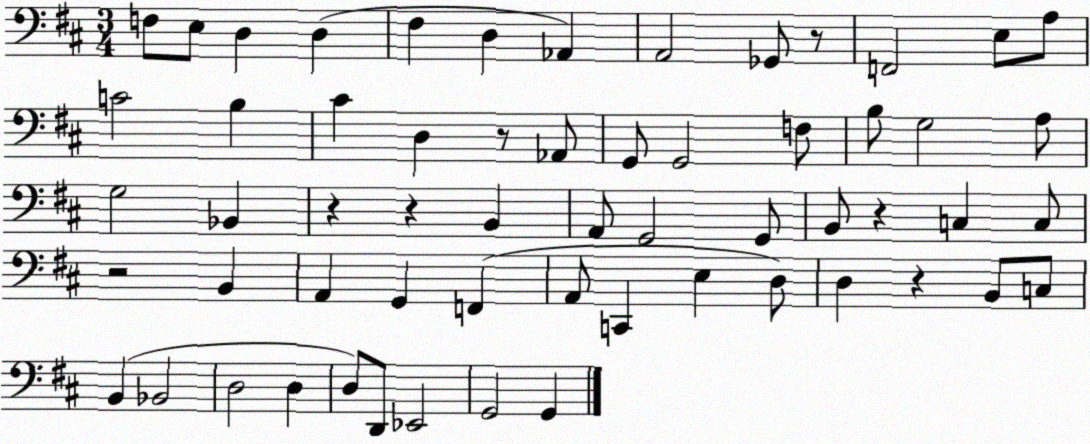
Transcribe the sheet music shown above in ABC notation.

X:1
T:
M:3/4
L:1/8
K:D clef=bass
=F, E, D,2 (D,2 | F,2 D,2 _A,,2) | A,,4 _G,, z | =F,,4 E, A, |
=C4 B,2 | C2 D,2 z _A,, | G,, G,,4 =F, | B, G,4 A, |
G,4 _B,,2 | z2 z2 B,,2 | A,, G,,4 G,, | B,, z2 =C,2 =C, |
z4 B,,2 | A,,2 G,,2 (=F,,2 | A,, =C,,2 E,2 D,) | D,2 z2 B,, =C, |
(B,,2 _B,,4 | D,4 D,2 | D,) D,, _E,,4 | G,,4 G,,2 |]